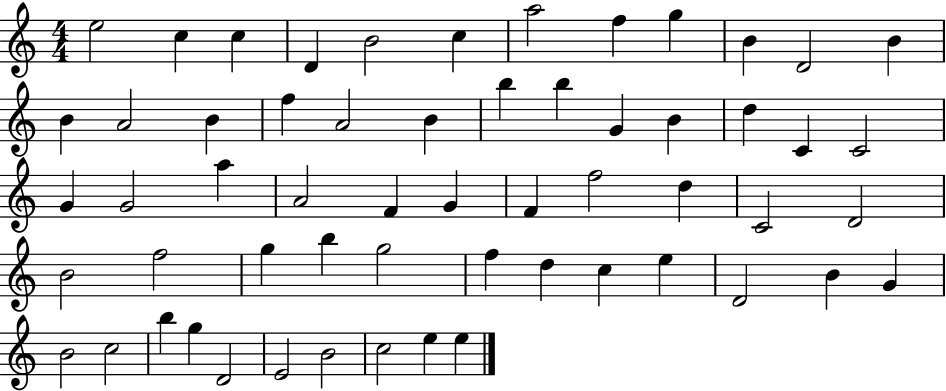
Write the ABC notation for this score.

X:1
T:
M:4/4
L:1/8
K:C
e4 c2 c2 | D2 B4 c2 | a4 f2 g2 | B2 D4 B2 |
B2 A4 B2 | f2 A4 B2 | b2 b2 G2 B2 | d2 C2 C4 |
G2 G4 a2 | A4 F2 G2 | F2 f4 d2 | C4 D4 |
B4 f4 | g2 b2 g4 | f2 d2 c2 e2 | D4 B2 G2 |
B4 c4 | b2 g2 D4 | E4 B4 | c4 e2 e2 |]